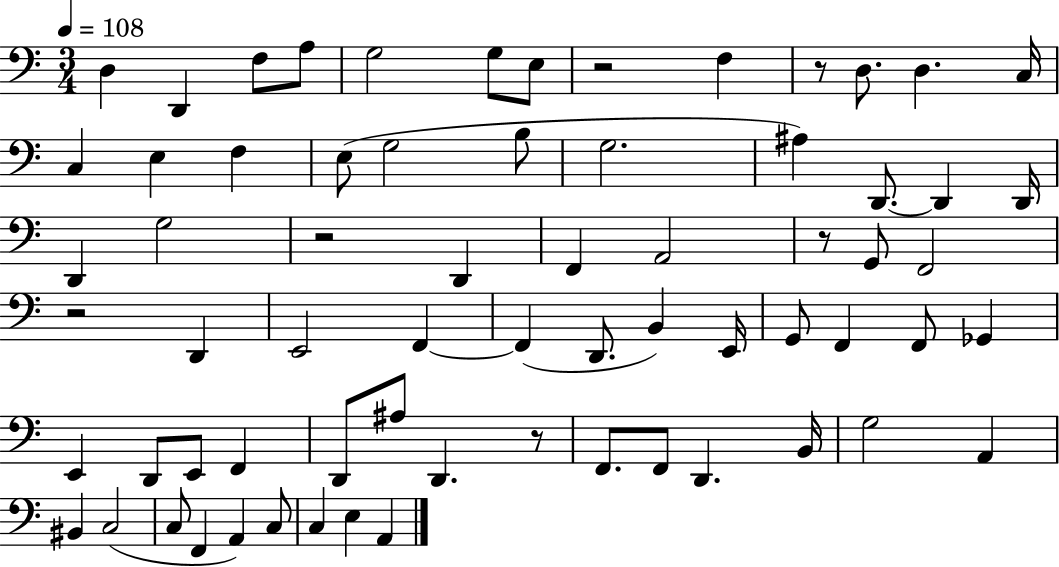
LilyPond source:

{
  \clef bass
  \numericTimeSignature
  \time 3/4
  \key c \major
  \tempo 4 = 108
  d4 d,4 f8 a8 | g2 g8 e8 | r2 f4 | r8 d8. d4. c16 | \break c4 e4 f4 | e8( g2 b8 | g2. | ais4) d,8.~ d,4 d,16 | \break d,4 g2 | r2 d,4 | f,4 a,2 | r8 g,8 f,2 | \break r2 d,4 | e,2 f,4~ | f,4( d,8. b,4) e,16 | g,8 f,4 f,8 ges,4 | \break e,4 d,8 e,8 f,4 | d,8 ais8 d,4. r8 | f,8. f,8 d,4. b,16 | g2 a,4 | \break bis,4 c2( | c8 f,4 a,4) c8 | c4 e4 a,4 | \bar "|."
}